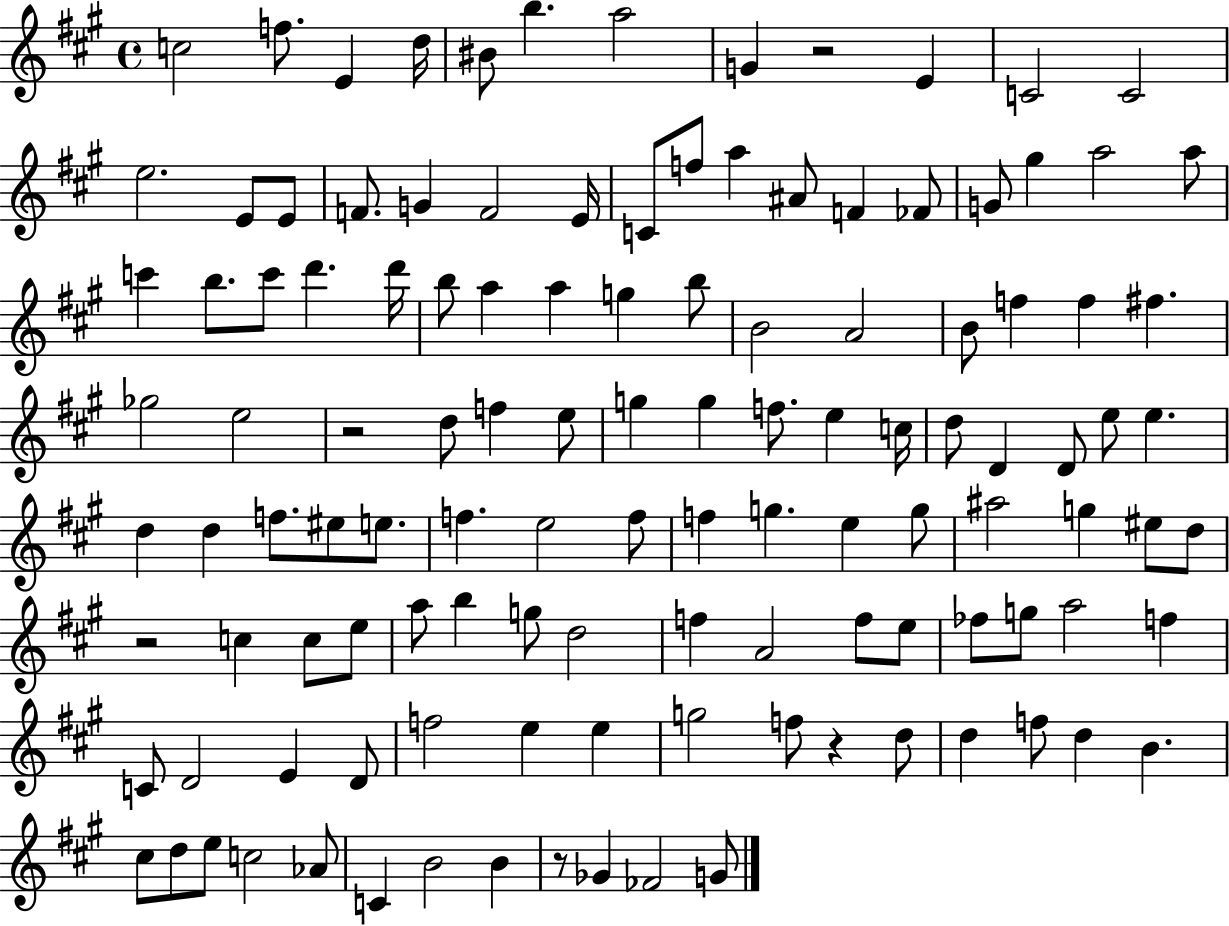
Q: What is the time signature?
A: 4/4